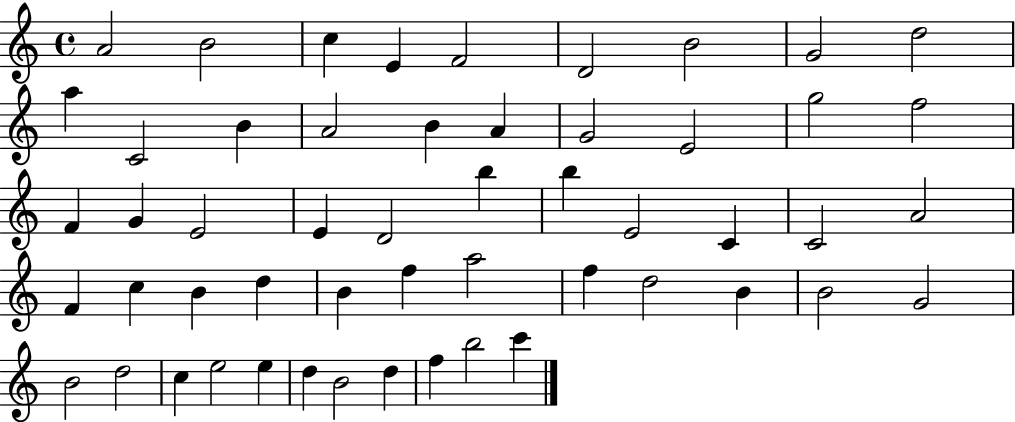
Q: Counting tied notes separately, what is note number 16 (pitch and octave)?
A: G4